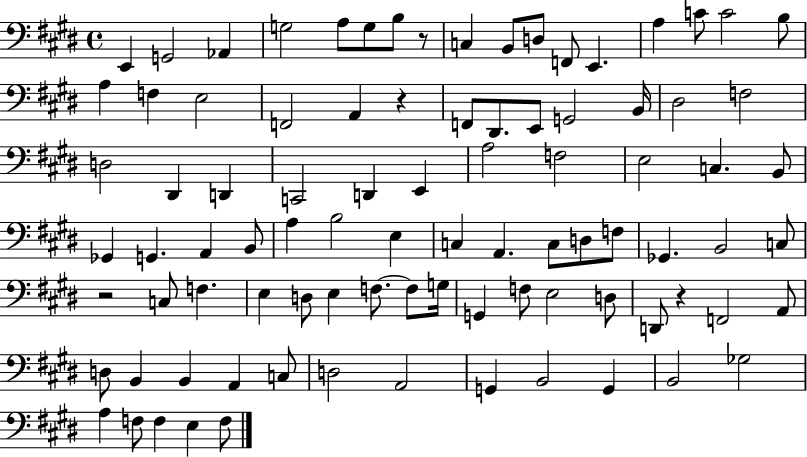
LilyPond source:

{
  \clef bass
  \time 4/4
  \defaultTimeSignature
  \key e \major
  e,4 g,2 aes,4 | g2 a8 g8 b8 r8 | c4 b,8 d8 f,8 e,4. | a4 c'8 c'2 b8 | \break a4 f4 e2 | f,2 a,4 r4 | f,8 dis,8. e,8 g,2 b,16 | dis2 f2 | \break d2 dis,4 d,4 | c,2 d,4 e,4 | a2 f2 | e2 c4. b,8 | \break ges,4 g,4. a,4 b,8 | a4 b2 e4 | c4 a,4. c8 d8 f8 | ges,4. b,2 c8 | \break r2 c8 f4. | e4 d8 e4 f8.~ f8 g16 | g,4 f8 e2 d8 | d,8 r4 f,2 a,8 | \break d8 b,4 b,4 a,4 c8 | d2 a,2 | g,4 b,2 g,4 | b,2 ges2 | \break a4 f8 f4 e4 f8 | \bar "|."
}